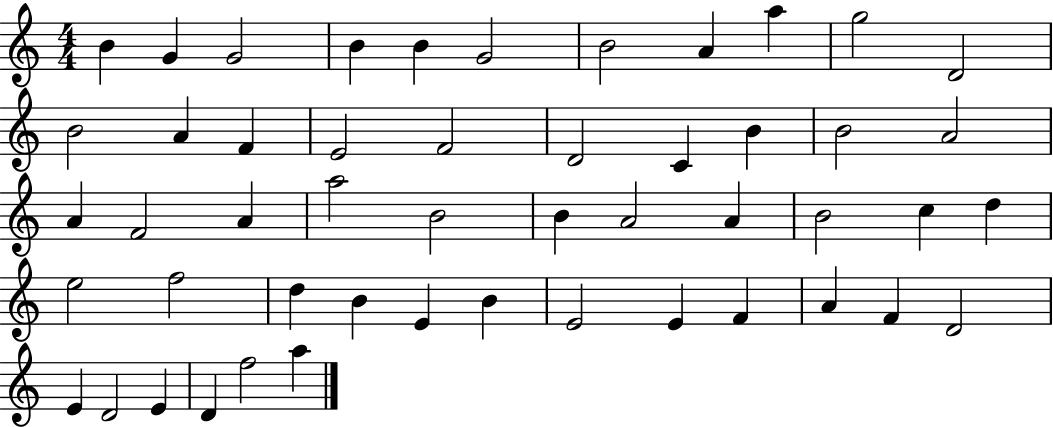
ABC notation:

X:1
T:
M:4/4
L:1/8
K:C
B2 G2 G4 | B2 B2 G4 | B4 A2 a2 | g4 D4 |
B4 A2 F2 | E4 F4 | D4 C2 B2 | B4 A4 |
A2 F4 A2 | a4 B4 | B2 A4 A2 | B4 c2 d2 |
e4 f4 | d2 B2 E2 B2 | E4 E2 F2 | A2 F2 D4 |
E2 D4 E2 | D2 f4 a2 |]